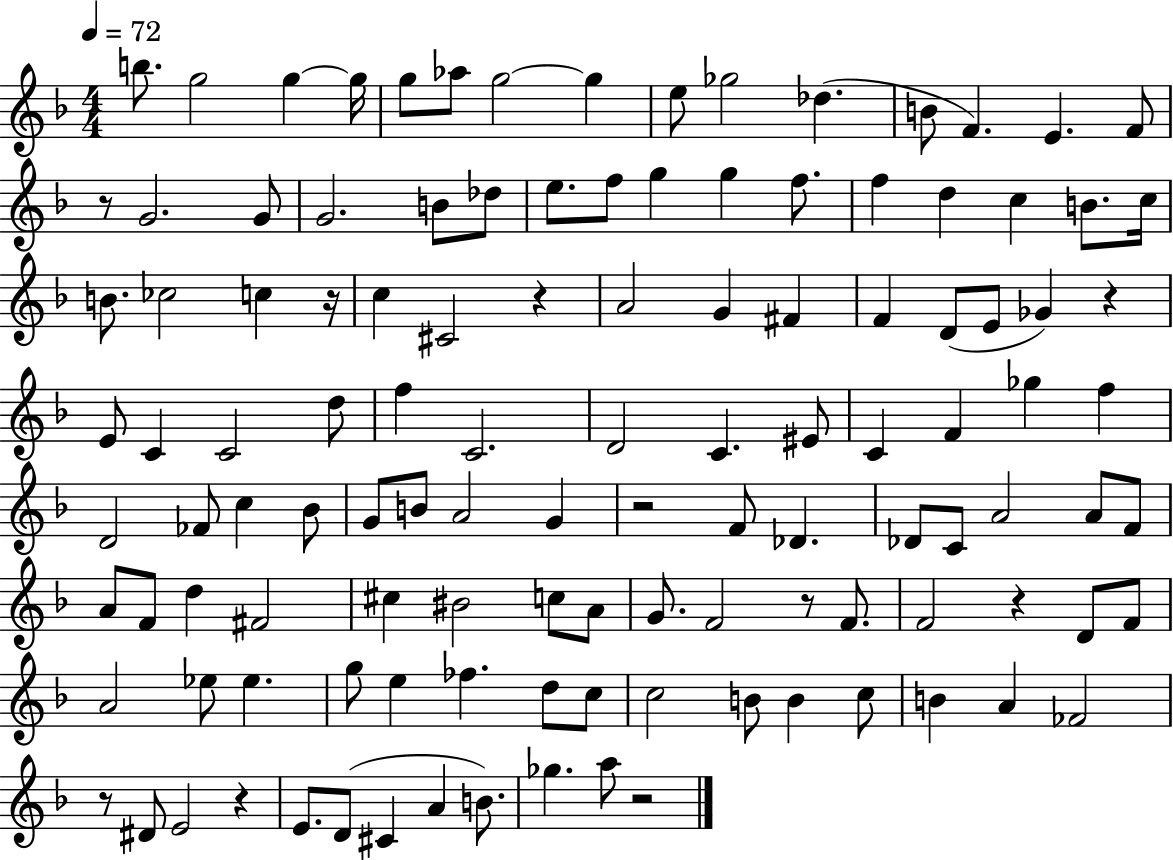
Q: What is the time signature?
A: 4/4